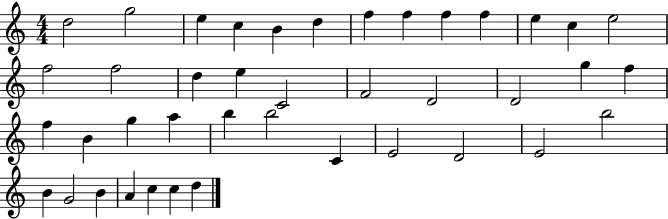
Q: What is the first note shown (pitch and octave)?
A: D5